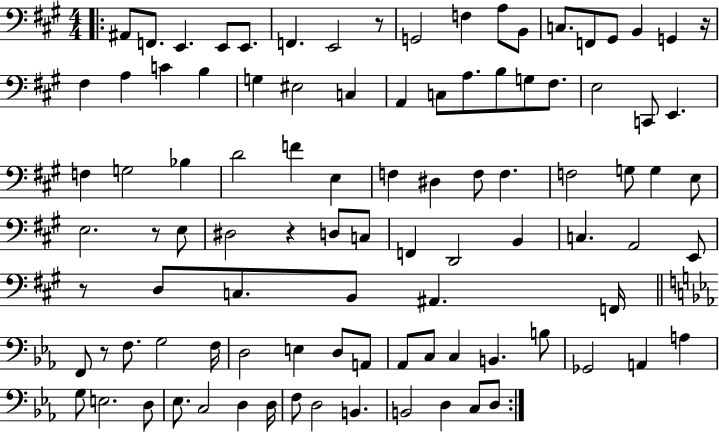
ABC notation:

X:1
T:
M:4/4
L:1/8
K:A clef=bass
|: ^A,, =F,,3/2 E,,3 E,, E,,3/2 | =F,,3 E,,4 z | =G,,4 =F,2 A, B,, | =C,3/2 =F,, G,, B,,2 =G,,2 z/2 |
F,2 A,2 =C2 B,2 | =G,2 ^E,4 =C,2 | A,,2 =C, A,3/2 B, =G, F,3/2 | E,4 =C,, E,,3 |
=F,2 =G,4 _B,2 | D4 =F2 E,2 | =F,2 ^D,2 =F, =F,3 | =F,4 =G, =G,2 E, |
E,6 z E, | ^D,4 z2 =D, =C, | =F,,2 D,,4 B,,2 | =C,3 A,,4 E,, |
z D, =C,3/2 B,, ^A,,3 =F,,/2 ||
K:Cm clef=bass
F,, z F,3/2 G,4 F,/2 | D,4 =E,2 D, =A,, | A,, C, C,2 =B,,3 =B, | _G,,4 =A,,2 =A,2 |
G, =E,6 D, | E,3/2 C,4 D,2 D,/2 | F, D,4 =B,,3 | =B,,4 D,2 C, D, :|